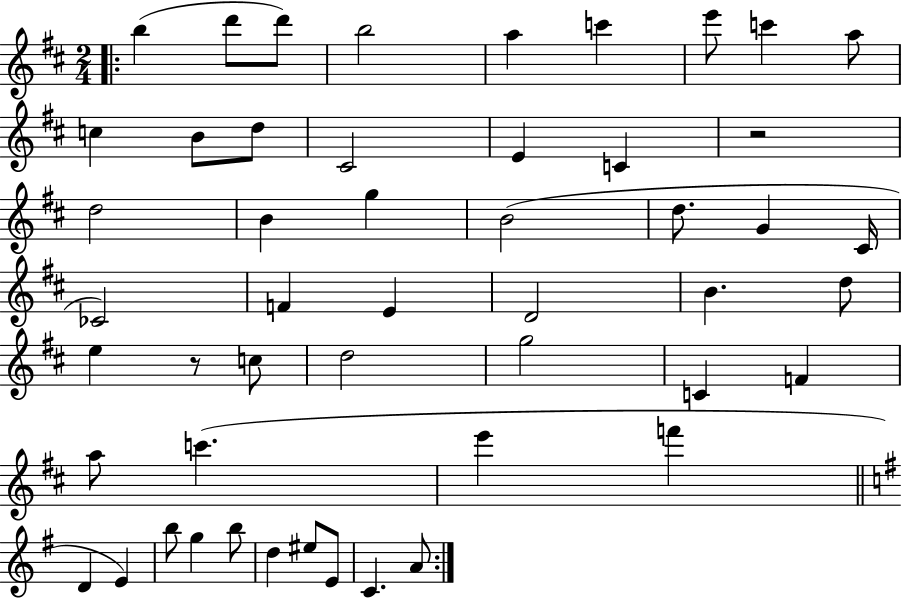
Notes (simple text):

B5/q D6/e D6/e B5/h A5/q C6/q E6/e C6/q A5/e C5/q B4/e D5/e C#4/h E4/q C4/q R/h D5/h B4/q G5/q B4/h D5/e. G4/q C#4/s Cb4/h F4/q E4/q D4/h B4/q. D5/e E5/q R/e C5/e D5/h G5/h C4/q F4/q A5/e C6/q. E6/q F6/q D4/q E4/q B5/e G5/q B5/e D5/q E#5/e E4/e C4/q. A4/e